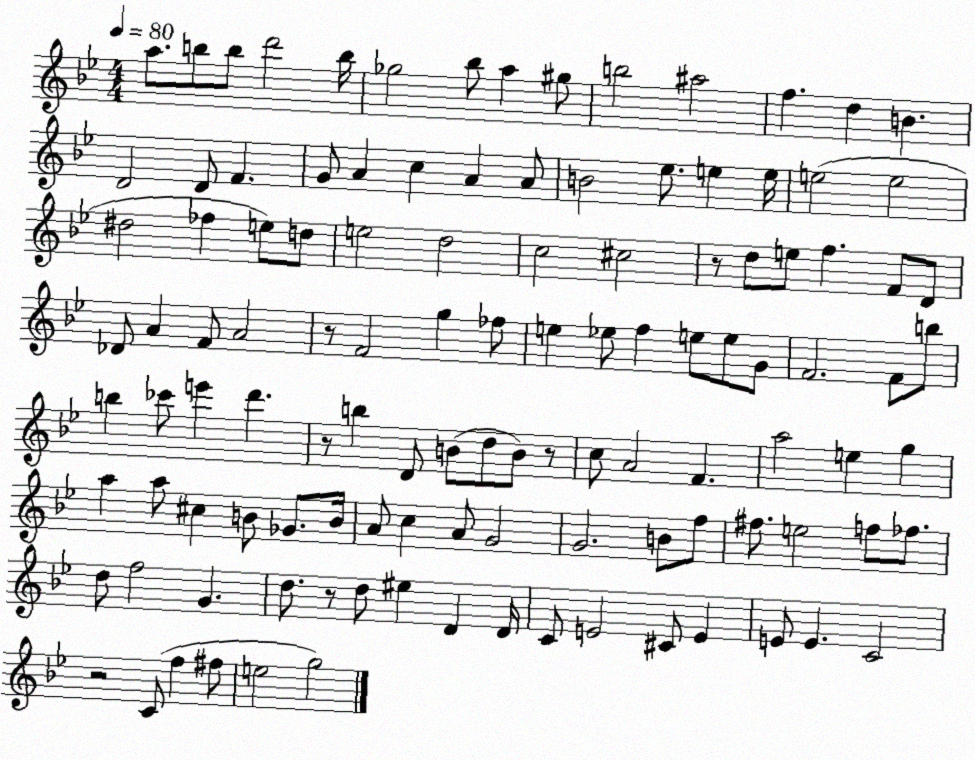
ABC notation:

X:1
T:
M:4/4
L:1/8
Q:1/4=80
K:Bb
a3/2 =b =b d'4 =b/2 | _g4 b a2 ^g | =b4 ^a4 | f3 d2 =B3 |
D4 D F3 | G A2 c2 A2 A | =B4 e3/2 =e2 =e/2 | (=e4 =e4 |
^d4 _f2 =e) =d | =e4 d4 | c4 ^c4 | z d =e f3 F D |
_D A2 F A4 | z F4 g2 _f | =e2 _e f2 =e =e G | F6 F =b |
=b2 _c' =e'2 d'3 | z =b2 D (=B d =B) z | c A4 F3 | a4 =e2 g2 |
a2 a ^c2 =B _G3/2 =B/2 | A c2 A G4 | G6 =B f | ^f3/2 =e4 =f _f3/2 |
d f4 G3 | d3/2 z d ^e2 D2 D/2 | C =E4 ^C =E2 | =E =E3 C4 |
z4 (C f2 ^f | =e4 g4) |]